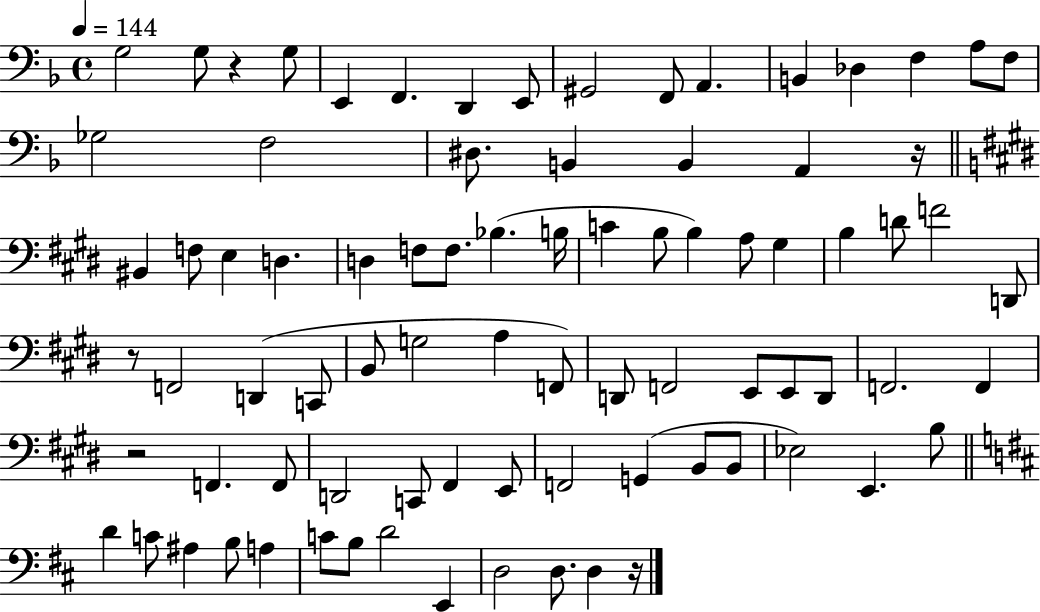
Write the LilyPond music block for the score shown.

{
  \clef bass
  \time 4/4
  \defaultTimeSignature
  \key f \major
  \tempo 4 = 144
  g2 g8 r4 g8 | e,4 f,4. d,4 e,8 | gis,2 f,8 a,4. | b,4 des4 f4 a8 f8 | \break ges2 f2 | dis8. b,4 b,4 a,4 r16 | \bar "||" \break \key e \major bis,4 f8 e4 d4. | d4 f8 f8. bes4.( b16 | c'4 b8 b4) a8 gis4 | b4 d'8 f'2 d,8 | \break r8 f,2 d,4( c,8 | b,8 g2 a4 f,8) | d,8 f,2 e,8 e,8 d,8 | f,2. f,4 | \break r2 f,4. f,8 | d,2 c,8 fis,4 e,8 | f,2 g,4( b,8 b,8 | ees2) e,4. b8 | \break \bar "||" \break \key b \minor d'4 c'8 ais4 b8 a4 | c'8 b8 d'2 e,4 | d2 d8. d4 r16 | \bar "|."
}